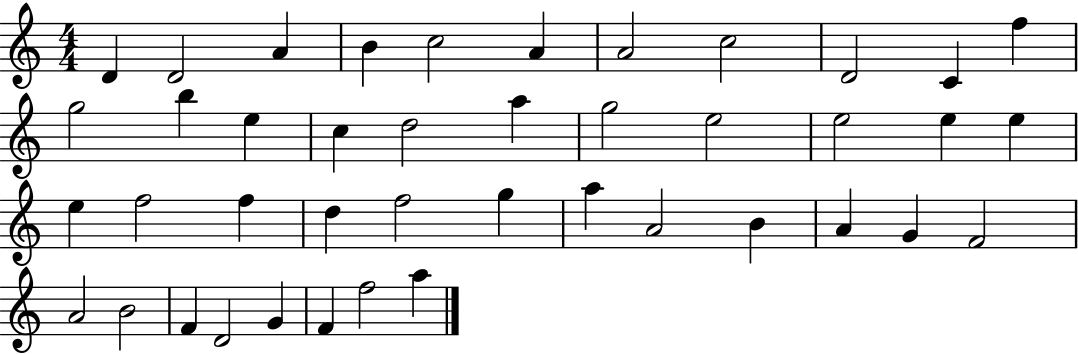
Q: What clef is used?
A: treble